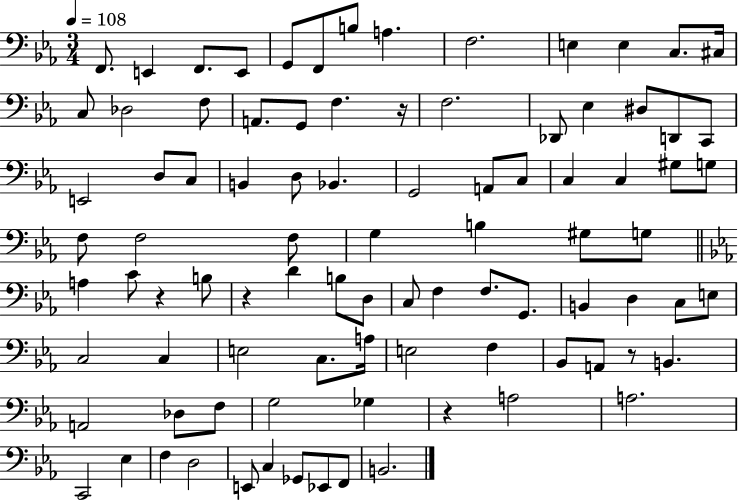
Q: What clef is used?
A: bass